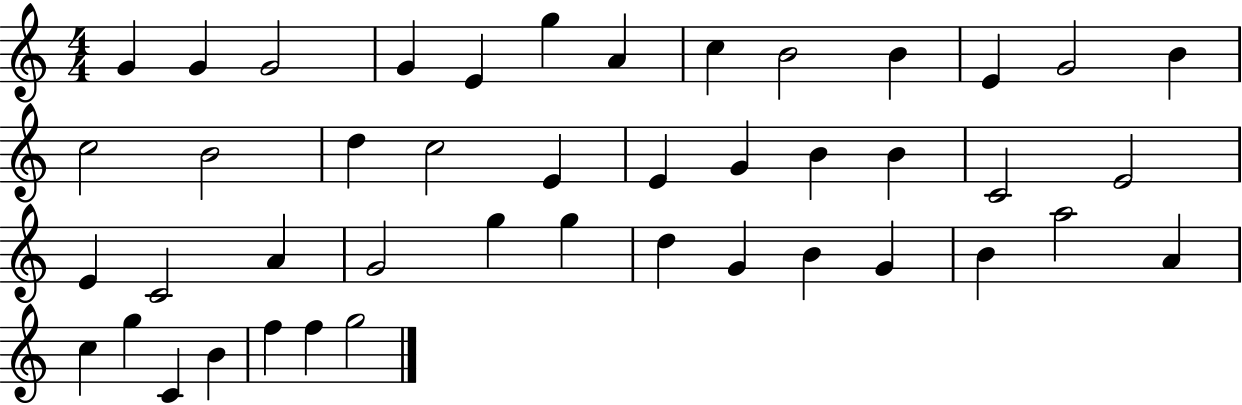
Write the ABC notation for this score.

X:1
T:
M:4/4
L:1/8
K:C
G2 G2 G4 | G2 E2 g2 A2 | c2 B4 B2 | E2 G4 B2 |
c4 B4 | d2 c4 E2 | E2 G2 B2 B2 | C4 E4 |
E2 C4 A2 | G4 g2 g2 | d2 G2 B2 G2 | B2 a4 A2 |
c2 g2 C2 B2 | f2 f2 g4 |]